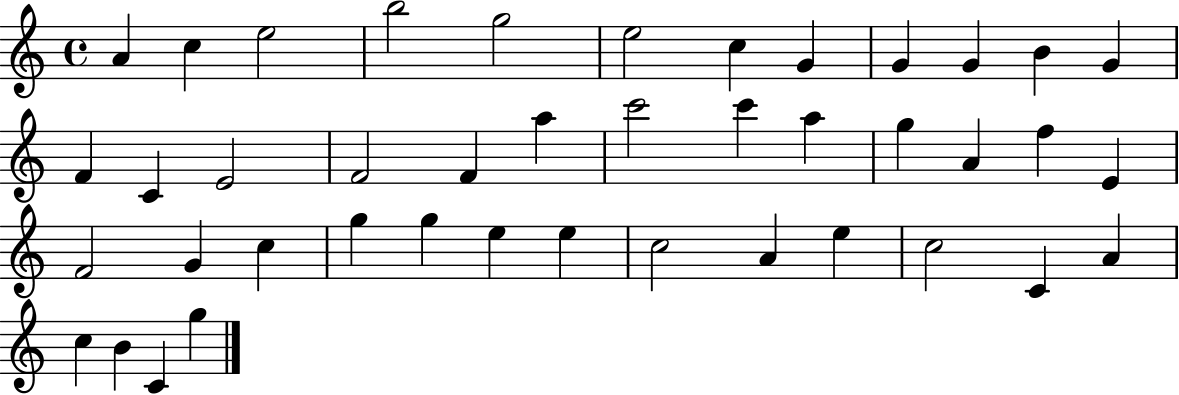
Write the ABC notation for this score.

X:1
T:
M:C
L:1/8
K:C
A2 c2 e4 | b4 g4 | e4 c2 G2 | G2 G2 B2 G2 |
F2 C2 E4 | F4 F2 a2 | c'4 c'2 a2 | g2 A2 f2 E2 |
F4 G2 c2 | g2 g2 e2 e2 | c4 A2 e2 | c4 C2 A2 |
c2 B2 C2 g2 |]